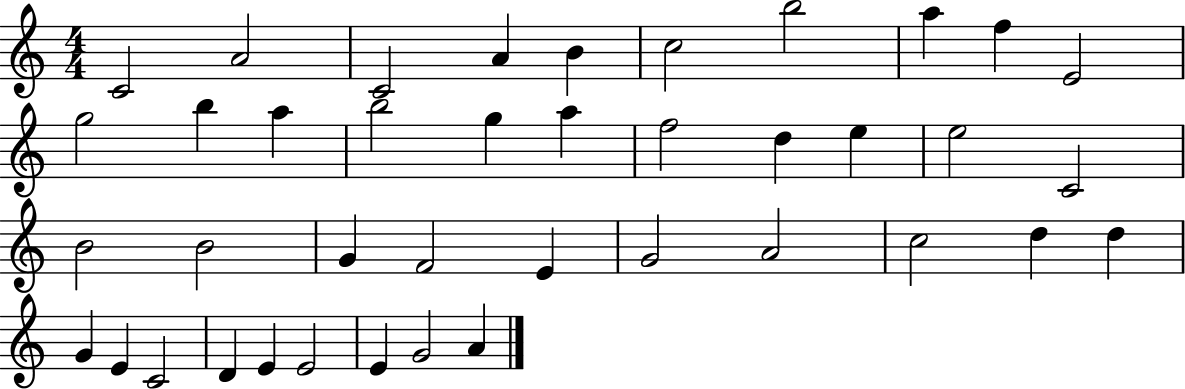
{
  \clef treble
  \numericTimeSignature
  \time 4/4
  \key c \major
  c'2 a'2 | c'2 a'4 b'4 | c''2 b''2 | a''4 f''4 e'2 | \break g''2 b''4 a''4 | b''2 g''4 a''4 | f''2 d''4 e''4 | e''2 c'2 | \break b'2 b'2 | g'4 f'2 e'4 | g'2 a'2 | c''2 d''4 d''4 | \break g'4 e'4 c'2 | d'4 e'4 e'2 | e'4 g'2 a'4 | \bar "|."
}